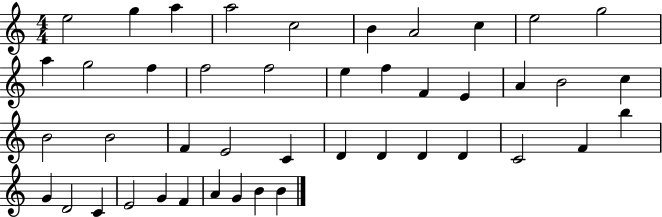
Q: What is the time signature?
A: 4/4